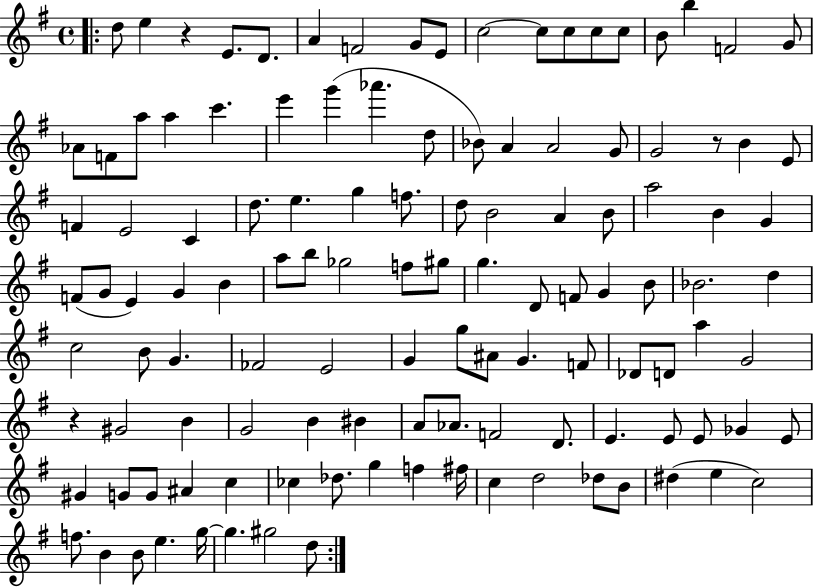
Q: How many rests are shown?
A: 3